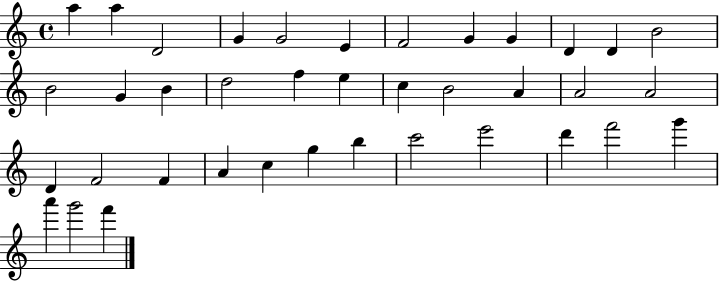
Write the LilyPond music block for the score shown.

{
  \clef treble
  \time 4/4
  \defaultTimeSignature
  \key c \major
  a''4 a''4 d'2 | g'4 g'2 e'4 | f'2 g'4 g'4 | d'4 d'4 b'2 | \break b'2 g'4 b'4 | d''2 f''4 e''4 | c''4 b'2 a'4 | a'2 a'2 | \break d'4 f'2 f'4 | a'4 c''4 g''4 b''4 | c'''2 e'''2 | d'''4 f'''2 g'''4 | \break a'''4 g'''2 f'''4 | \bar "|."
}